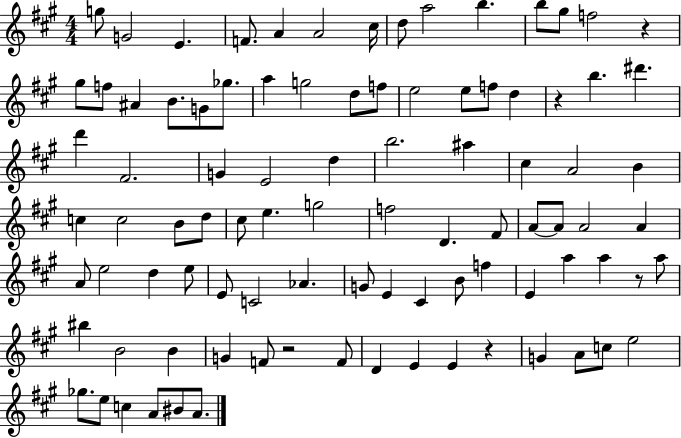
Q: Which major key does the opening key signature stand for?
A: A major